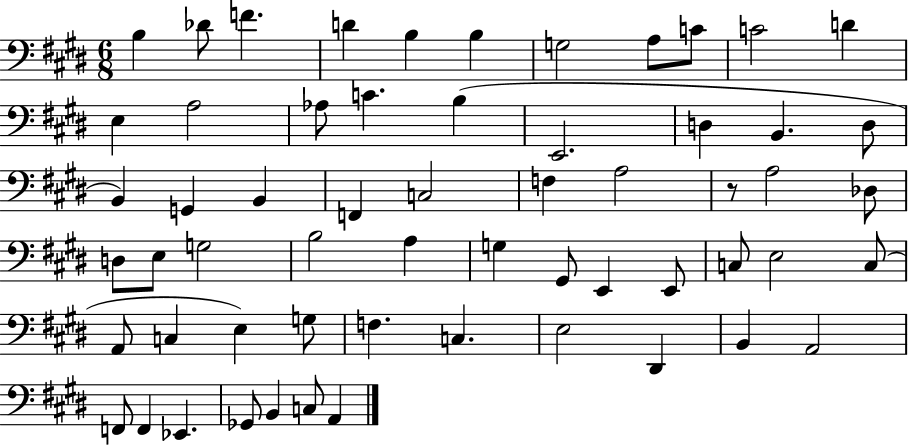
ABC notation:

X:1
T:
M:6/8
L:1/8
K:E clef=bass
B,2 _D =F3 | =D2 B,2 B,2 | =G,4 A, =C | =C4 =D2 |
E,2 A,4 | _A, =C3 (B,2 | E,,6 | =D,2 B,,3 =D, |
B,,2) =G,,2 B,,2 | =F,,2 =C,4 | =F,2 A,4 | z A,4 _D, |
=D, E, =G,4 | B,4 A,2 | =G,2 ^G,, E,,2 E,, | =C, E,4 (=C, |
A,, =C,2 E,2) =G, | =F,3 =C,3 | E,4 D,,2 | B,,2 A,,4 |
=F,, =F,,2 _E,,3 | _G,, B,,2 =C, A,,2 |]